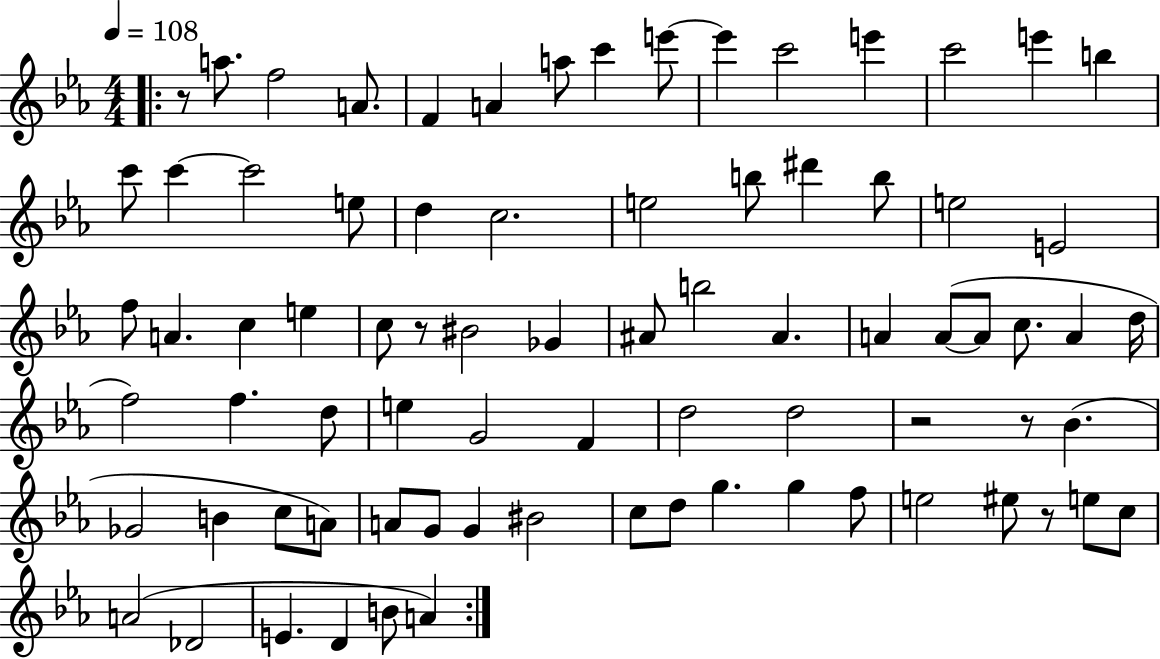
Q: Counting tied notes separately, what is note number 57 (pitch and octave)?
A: G4